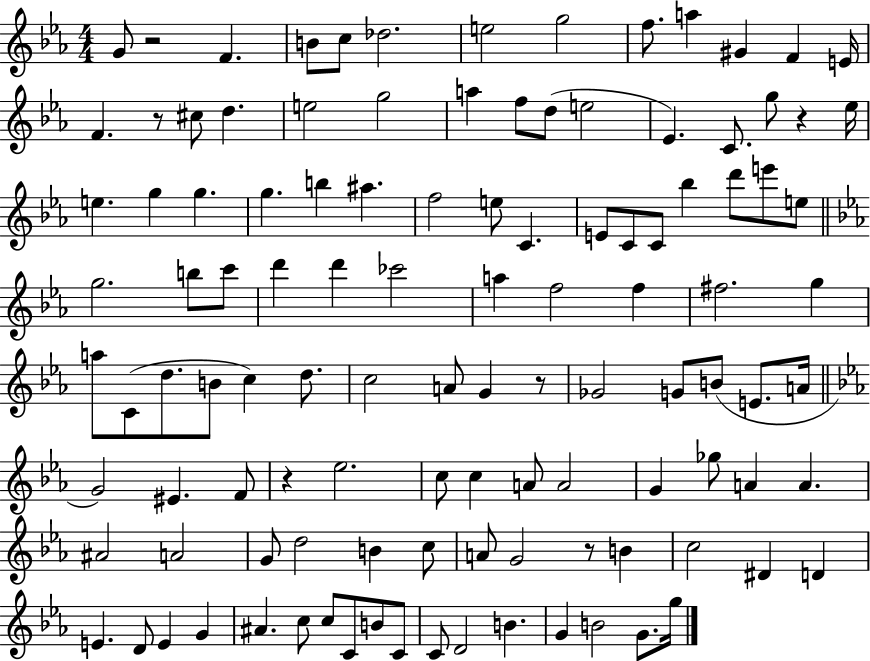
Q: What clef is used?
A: treble